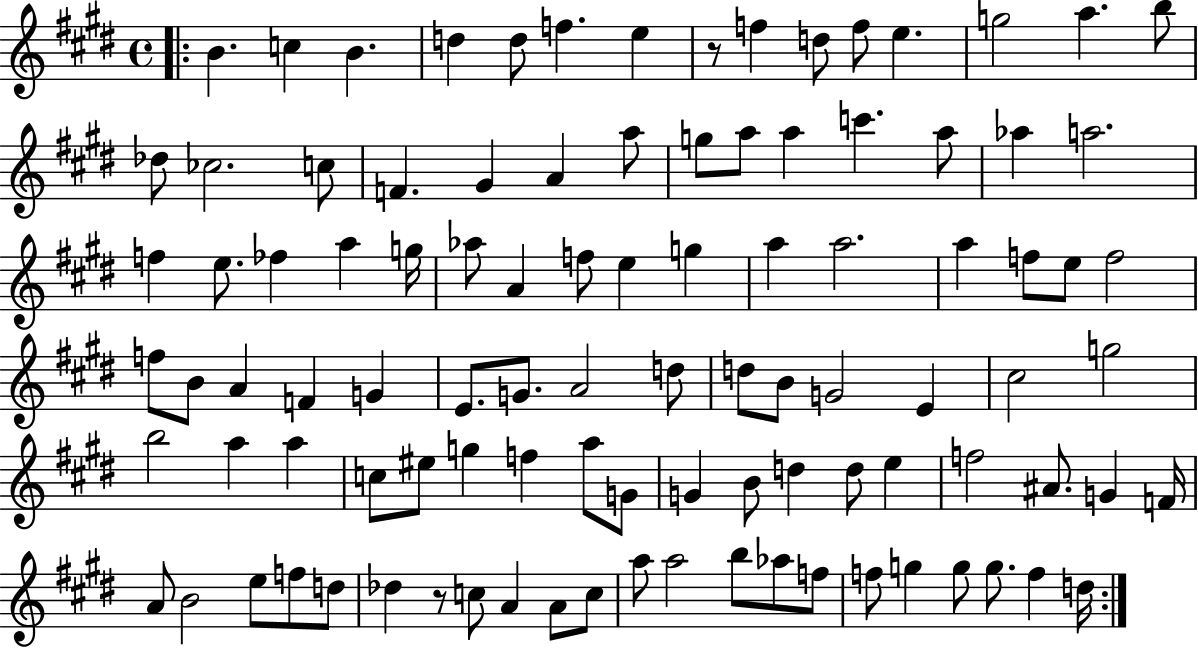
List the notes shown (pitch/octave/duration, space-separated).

B4/q. C5/q B4/q. D5/q D5/e F5/q. E5/q R/e F5/q D5/e F5/e E5/q. G5/h A5/q. B5/e Db5/e Cb5/h. C5/e F4/q. G#4/q A4/q A5/e G5/e A5/e A5/q C6/q. A5/e Ab5/q A5/h. F5/q E5/e. Fb5/q A5/q G5/s Ab5/e A4/q F5/e E5/q G5/q A5/q A5/h. A5/q F5/e E5/e F5/h F5/e B4/e A4/q F4/q G4/q E4/e. G4/e. A4/h D5/e D5/e B4/e G4/h E4/q C#5/h G5/h B5/h A5/q A5/q C5/e E#5/e G5/q F5/q A5/e G4/e G4/q B4/e D5/q D5/e E5/q F5/h A#4/e. G4/q F4/s A4/e B4/h E5/e F5/e D5/e Db5/q R/e C5/e A4/q A4/e C5/e A5/e A5/h B5/e Ab5/e F5/e F5/e G5/q G5/e G5/e. F5/q D5/s